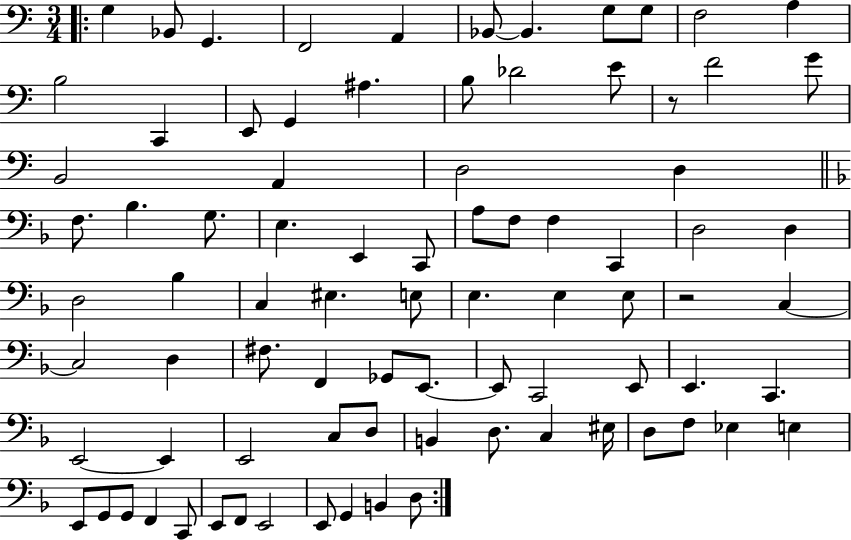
{
  \clef bass
  \numericTimeSignature
  \time 3/4
  \key c \major
  \repeat volta 2 { \bar ".|:" g4 bes,8 g,4. | f,2 a,4 | bes,8~ bes,4. g8 g8 | f2 a4 | \break b2 c,4 | e,8 g,4 ais4. | b8 des'2 e'8 | r8 f'2 g'8 | \break b,2 a,4 | d2 d4 | \bar "||" \break \key f \major f8. bes4. g8. | e4. e,4 c,8 | a8 f8 f4 c,4 | d2 d4 | \break d2 bes4 | c4 eis4. e8 | e4. e4 e8 | r2 c4~ | \break c2 d4 | fis8. f,4 ges,8 e,8.~ | e,8 c,2 e,8 | e,4. c,4. | \break e,2~ e,4 | e,2 c8 d8 | b,4 d8. c4 eis16 | d8 f8 ees4 e4 | \break e,8 g,8 g,8 f,4 c,8 | e,8 f,8 e,2 | e,8 g,4 b,4 d8 | }
}